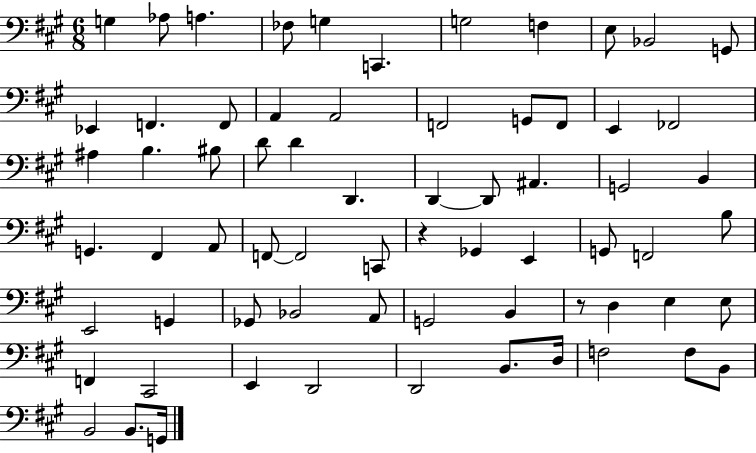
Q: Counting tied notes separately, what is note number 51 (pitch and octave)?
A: D3